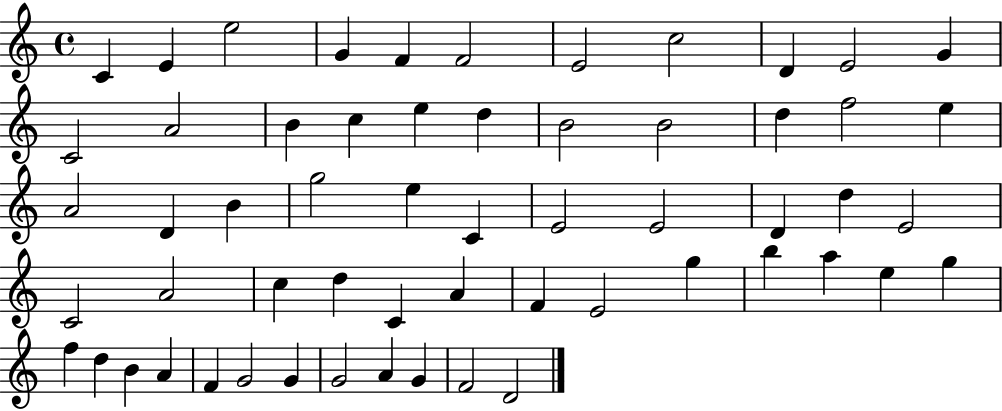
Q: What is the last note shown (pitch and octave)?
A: D4